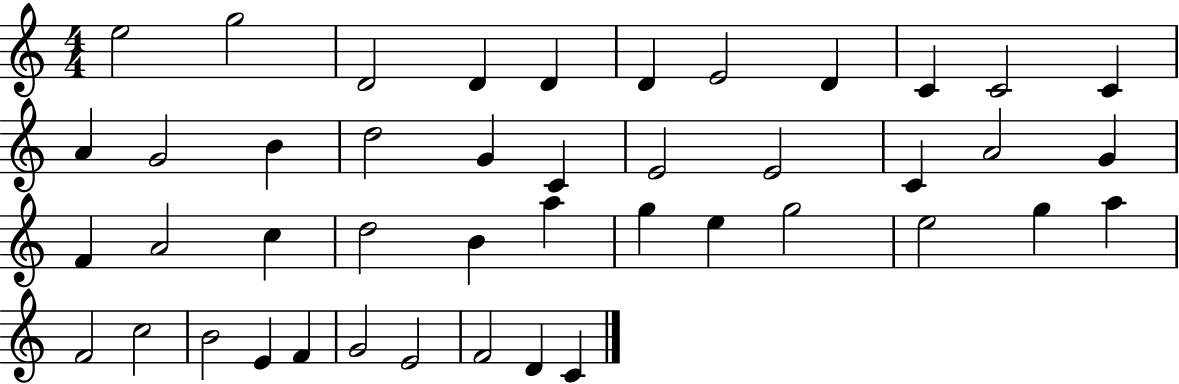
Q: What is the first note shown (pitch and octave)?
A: E5